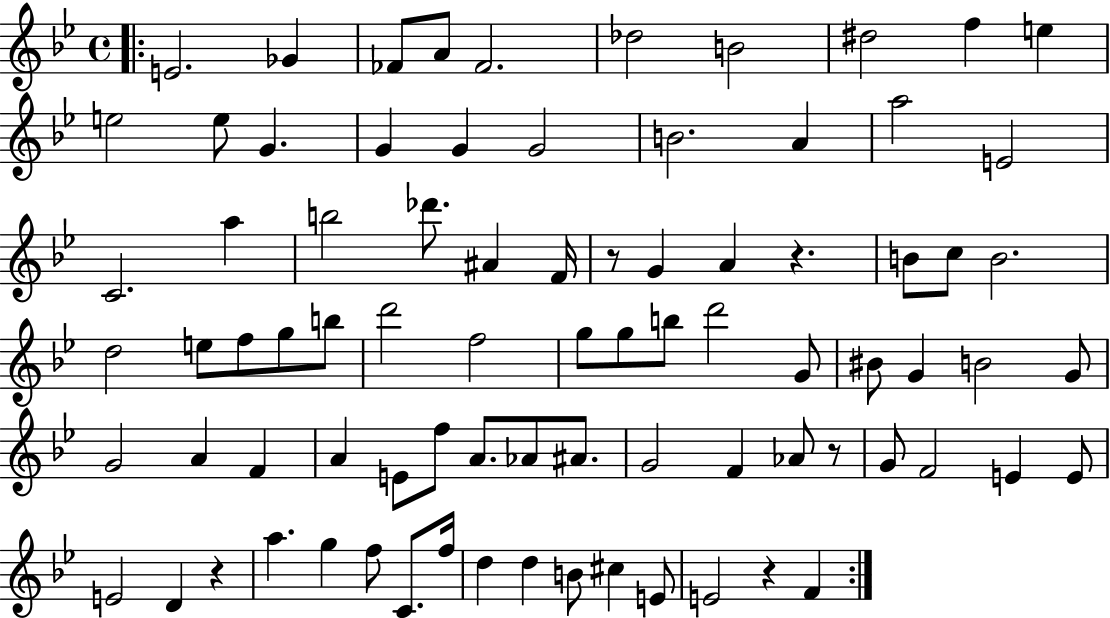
{
  \clef treble
  \time 4/4
  \defaultTimeSignature
  \key bes \major
  \repeat volta 2 { \bar ".|:" e'2. ges'4 | fes'8 a'8 fes'2. | des''2 b'2 | dis''2 f''4 e''4 | \break e''2 e''8 g'4. | g'4 g'4 g'2 | b'2. a'4 | a''2 e'2 | \break c'2. a''4 | b''2 des'''8. ais'4 f'16 | r8 g'4 a'4 r4. | b'8 c''8 b'2. | \break d''2 e''8 f''8 g''8 b''8 | d'''2 f''2 | g''8 g''8 b''8 d'''2 g'8 | bis'8 g'4 b'2 g'8 | \break g'2 a'4 f'4 | a'4 e'8 f''8 a'8. aes'8 ais'8. | g'2 f'4 aes'8 r8 | g'8 f'2 e'4 e'8 | \break e'2 d'4 r4 | a''4. g''4 f''8 c'8. f''16 | d''4 d''4 b'8 cis''4 e'8 | e'2 r4 f'4 | \break }
}